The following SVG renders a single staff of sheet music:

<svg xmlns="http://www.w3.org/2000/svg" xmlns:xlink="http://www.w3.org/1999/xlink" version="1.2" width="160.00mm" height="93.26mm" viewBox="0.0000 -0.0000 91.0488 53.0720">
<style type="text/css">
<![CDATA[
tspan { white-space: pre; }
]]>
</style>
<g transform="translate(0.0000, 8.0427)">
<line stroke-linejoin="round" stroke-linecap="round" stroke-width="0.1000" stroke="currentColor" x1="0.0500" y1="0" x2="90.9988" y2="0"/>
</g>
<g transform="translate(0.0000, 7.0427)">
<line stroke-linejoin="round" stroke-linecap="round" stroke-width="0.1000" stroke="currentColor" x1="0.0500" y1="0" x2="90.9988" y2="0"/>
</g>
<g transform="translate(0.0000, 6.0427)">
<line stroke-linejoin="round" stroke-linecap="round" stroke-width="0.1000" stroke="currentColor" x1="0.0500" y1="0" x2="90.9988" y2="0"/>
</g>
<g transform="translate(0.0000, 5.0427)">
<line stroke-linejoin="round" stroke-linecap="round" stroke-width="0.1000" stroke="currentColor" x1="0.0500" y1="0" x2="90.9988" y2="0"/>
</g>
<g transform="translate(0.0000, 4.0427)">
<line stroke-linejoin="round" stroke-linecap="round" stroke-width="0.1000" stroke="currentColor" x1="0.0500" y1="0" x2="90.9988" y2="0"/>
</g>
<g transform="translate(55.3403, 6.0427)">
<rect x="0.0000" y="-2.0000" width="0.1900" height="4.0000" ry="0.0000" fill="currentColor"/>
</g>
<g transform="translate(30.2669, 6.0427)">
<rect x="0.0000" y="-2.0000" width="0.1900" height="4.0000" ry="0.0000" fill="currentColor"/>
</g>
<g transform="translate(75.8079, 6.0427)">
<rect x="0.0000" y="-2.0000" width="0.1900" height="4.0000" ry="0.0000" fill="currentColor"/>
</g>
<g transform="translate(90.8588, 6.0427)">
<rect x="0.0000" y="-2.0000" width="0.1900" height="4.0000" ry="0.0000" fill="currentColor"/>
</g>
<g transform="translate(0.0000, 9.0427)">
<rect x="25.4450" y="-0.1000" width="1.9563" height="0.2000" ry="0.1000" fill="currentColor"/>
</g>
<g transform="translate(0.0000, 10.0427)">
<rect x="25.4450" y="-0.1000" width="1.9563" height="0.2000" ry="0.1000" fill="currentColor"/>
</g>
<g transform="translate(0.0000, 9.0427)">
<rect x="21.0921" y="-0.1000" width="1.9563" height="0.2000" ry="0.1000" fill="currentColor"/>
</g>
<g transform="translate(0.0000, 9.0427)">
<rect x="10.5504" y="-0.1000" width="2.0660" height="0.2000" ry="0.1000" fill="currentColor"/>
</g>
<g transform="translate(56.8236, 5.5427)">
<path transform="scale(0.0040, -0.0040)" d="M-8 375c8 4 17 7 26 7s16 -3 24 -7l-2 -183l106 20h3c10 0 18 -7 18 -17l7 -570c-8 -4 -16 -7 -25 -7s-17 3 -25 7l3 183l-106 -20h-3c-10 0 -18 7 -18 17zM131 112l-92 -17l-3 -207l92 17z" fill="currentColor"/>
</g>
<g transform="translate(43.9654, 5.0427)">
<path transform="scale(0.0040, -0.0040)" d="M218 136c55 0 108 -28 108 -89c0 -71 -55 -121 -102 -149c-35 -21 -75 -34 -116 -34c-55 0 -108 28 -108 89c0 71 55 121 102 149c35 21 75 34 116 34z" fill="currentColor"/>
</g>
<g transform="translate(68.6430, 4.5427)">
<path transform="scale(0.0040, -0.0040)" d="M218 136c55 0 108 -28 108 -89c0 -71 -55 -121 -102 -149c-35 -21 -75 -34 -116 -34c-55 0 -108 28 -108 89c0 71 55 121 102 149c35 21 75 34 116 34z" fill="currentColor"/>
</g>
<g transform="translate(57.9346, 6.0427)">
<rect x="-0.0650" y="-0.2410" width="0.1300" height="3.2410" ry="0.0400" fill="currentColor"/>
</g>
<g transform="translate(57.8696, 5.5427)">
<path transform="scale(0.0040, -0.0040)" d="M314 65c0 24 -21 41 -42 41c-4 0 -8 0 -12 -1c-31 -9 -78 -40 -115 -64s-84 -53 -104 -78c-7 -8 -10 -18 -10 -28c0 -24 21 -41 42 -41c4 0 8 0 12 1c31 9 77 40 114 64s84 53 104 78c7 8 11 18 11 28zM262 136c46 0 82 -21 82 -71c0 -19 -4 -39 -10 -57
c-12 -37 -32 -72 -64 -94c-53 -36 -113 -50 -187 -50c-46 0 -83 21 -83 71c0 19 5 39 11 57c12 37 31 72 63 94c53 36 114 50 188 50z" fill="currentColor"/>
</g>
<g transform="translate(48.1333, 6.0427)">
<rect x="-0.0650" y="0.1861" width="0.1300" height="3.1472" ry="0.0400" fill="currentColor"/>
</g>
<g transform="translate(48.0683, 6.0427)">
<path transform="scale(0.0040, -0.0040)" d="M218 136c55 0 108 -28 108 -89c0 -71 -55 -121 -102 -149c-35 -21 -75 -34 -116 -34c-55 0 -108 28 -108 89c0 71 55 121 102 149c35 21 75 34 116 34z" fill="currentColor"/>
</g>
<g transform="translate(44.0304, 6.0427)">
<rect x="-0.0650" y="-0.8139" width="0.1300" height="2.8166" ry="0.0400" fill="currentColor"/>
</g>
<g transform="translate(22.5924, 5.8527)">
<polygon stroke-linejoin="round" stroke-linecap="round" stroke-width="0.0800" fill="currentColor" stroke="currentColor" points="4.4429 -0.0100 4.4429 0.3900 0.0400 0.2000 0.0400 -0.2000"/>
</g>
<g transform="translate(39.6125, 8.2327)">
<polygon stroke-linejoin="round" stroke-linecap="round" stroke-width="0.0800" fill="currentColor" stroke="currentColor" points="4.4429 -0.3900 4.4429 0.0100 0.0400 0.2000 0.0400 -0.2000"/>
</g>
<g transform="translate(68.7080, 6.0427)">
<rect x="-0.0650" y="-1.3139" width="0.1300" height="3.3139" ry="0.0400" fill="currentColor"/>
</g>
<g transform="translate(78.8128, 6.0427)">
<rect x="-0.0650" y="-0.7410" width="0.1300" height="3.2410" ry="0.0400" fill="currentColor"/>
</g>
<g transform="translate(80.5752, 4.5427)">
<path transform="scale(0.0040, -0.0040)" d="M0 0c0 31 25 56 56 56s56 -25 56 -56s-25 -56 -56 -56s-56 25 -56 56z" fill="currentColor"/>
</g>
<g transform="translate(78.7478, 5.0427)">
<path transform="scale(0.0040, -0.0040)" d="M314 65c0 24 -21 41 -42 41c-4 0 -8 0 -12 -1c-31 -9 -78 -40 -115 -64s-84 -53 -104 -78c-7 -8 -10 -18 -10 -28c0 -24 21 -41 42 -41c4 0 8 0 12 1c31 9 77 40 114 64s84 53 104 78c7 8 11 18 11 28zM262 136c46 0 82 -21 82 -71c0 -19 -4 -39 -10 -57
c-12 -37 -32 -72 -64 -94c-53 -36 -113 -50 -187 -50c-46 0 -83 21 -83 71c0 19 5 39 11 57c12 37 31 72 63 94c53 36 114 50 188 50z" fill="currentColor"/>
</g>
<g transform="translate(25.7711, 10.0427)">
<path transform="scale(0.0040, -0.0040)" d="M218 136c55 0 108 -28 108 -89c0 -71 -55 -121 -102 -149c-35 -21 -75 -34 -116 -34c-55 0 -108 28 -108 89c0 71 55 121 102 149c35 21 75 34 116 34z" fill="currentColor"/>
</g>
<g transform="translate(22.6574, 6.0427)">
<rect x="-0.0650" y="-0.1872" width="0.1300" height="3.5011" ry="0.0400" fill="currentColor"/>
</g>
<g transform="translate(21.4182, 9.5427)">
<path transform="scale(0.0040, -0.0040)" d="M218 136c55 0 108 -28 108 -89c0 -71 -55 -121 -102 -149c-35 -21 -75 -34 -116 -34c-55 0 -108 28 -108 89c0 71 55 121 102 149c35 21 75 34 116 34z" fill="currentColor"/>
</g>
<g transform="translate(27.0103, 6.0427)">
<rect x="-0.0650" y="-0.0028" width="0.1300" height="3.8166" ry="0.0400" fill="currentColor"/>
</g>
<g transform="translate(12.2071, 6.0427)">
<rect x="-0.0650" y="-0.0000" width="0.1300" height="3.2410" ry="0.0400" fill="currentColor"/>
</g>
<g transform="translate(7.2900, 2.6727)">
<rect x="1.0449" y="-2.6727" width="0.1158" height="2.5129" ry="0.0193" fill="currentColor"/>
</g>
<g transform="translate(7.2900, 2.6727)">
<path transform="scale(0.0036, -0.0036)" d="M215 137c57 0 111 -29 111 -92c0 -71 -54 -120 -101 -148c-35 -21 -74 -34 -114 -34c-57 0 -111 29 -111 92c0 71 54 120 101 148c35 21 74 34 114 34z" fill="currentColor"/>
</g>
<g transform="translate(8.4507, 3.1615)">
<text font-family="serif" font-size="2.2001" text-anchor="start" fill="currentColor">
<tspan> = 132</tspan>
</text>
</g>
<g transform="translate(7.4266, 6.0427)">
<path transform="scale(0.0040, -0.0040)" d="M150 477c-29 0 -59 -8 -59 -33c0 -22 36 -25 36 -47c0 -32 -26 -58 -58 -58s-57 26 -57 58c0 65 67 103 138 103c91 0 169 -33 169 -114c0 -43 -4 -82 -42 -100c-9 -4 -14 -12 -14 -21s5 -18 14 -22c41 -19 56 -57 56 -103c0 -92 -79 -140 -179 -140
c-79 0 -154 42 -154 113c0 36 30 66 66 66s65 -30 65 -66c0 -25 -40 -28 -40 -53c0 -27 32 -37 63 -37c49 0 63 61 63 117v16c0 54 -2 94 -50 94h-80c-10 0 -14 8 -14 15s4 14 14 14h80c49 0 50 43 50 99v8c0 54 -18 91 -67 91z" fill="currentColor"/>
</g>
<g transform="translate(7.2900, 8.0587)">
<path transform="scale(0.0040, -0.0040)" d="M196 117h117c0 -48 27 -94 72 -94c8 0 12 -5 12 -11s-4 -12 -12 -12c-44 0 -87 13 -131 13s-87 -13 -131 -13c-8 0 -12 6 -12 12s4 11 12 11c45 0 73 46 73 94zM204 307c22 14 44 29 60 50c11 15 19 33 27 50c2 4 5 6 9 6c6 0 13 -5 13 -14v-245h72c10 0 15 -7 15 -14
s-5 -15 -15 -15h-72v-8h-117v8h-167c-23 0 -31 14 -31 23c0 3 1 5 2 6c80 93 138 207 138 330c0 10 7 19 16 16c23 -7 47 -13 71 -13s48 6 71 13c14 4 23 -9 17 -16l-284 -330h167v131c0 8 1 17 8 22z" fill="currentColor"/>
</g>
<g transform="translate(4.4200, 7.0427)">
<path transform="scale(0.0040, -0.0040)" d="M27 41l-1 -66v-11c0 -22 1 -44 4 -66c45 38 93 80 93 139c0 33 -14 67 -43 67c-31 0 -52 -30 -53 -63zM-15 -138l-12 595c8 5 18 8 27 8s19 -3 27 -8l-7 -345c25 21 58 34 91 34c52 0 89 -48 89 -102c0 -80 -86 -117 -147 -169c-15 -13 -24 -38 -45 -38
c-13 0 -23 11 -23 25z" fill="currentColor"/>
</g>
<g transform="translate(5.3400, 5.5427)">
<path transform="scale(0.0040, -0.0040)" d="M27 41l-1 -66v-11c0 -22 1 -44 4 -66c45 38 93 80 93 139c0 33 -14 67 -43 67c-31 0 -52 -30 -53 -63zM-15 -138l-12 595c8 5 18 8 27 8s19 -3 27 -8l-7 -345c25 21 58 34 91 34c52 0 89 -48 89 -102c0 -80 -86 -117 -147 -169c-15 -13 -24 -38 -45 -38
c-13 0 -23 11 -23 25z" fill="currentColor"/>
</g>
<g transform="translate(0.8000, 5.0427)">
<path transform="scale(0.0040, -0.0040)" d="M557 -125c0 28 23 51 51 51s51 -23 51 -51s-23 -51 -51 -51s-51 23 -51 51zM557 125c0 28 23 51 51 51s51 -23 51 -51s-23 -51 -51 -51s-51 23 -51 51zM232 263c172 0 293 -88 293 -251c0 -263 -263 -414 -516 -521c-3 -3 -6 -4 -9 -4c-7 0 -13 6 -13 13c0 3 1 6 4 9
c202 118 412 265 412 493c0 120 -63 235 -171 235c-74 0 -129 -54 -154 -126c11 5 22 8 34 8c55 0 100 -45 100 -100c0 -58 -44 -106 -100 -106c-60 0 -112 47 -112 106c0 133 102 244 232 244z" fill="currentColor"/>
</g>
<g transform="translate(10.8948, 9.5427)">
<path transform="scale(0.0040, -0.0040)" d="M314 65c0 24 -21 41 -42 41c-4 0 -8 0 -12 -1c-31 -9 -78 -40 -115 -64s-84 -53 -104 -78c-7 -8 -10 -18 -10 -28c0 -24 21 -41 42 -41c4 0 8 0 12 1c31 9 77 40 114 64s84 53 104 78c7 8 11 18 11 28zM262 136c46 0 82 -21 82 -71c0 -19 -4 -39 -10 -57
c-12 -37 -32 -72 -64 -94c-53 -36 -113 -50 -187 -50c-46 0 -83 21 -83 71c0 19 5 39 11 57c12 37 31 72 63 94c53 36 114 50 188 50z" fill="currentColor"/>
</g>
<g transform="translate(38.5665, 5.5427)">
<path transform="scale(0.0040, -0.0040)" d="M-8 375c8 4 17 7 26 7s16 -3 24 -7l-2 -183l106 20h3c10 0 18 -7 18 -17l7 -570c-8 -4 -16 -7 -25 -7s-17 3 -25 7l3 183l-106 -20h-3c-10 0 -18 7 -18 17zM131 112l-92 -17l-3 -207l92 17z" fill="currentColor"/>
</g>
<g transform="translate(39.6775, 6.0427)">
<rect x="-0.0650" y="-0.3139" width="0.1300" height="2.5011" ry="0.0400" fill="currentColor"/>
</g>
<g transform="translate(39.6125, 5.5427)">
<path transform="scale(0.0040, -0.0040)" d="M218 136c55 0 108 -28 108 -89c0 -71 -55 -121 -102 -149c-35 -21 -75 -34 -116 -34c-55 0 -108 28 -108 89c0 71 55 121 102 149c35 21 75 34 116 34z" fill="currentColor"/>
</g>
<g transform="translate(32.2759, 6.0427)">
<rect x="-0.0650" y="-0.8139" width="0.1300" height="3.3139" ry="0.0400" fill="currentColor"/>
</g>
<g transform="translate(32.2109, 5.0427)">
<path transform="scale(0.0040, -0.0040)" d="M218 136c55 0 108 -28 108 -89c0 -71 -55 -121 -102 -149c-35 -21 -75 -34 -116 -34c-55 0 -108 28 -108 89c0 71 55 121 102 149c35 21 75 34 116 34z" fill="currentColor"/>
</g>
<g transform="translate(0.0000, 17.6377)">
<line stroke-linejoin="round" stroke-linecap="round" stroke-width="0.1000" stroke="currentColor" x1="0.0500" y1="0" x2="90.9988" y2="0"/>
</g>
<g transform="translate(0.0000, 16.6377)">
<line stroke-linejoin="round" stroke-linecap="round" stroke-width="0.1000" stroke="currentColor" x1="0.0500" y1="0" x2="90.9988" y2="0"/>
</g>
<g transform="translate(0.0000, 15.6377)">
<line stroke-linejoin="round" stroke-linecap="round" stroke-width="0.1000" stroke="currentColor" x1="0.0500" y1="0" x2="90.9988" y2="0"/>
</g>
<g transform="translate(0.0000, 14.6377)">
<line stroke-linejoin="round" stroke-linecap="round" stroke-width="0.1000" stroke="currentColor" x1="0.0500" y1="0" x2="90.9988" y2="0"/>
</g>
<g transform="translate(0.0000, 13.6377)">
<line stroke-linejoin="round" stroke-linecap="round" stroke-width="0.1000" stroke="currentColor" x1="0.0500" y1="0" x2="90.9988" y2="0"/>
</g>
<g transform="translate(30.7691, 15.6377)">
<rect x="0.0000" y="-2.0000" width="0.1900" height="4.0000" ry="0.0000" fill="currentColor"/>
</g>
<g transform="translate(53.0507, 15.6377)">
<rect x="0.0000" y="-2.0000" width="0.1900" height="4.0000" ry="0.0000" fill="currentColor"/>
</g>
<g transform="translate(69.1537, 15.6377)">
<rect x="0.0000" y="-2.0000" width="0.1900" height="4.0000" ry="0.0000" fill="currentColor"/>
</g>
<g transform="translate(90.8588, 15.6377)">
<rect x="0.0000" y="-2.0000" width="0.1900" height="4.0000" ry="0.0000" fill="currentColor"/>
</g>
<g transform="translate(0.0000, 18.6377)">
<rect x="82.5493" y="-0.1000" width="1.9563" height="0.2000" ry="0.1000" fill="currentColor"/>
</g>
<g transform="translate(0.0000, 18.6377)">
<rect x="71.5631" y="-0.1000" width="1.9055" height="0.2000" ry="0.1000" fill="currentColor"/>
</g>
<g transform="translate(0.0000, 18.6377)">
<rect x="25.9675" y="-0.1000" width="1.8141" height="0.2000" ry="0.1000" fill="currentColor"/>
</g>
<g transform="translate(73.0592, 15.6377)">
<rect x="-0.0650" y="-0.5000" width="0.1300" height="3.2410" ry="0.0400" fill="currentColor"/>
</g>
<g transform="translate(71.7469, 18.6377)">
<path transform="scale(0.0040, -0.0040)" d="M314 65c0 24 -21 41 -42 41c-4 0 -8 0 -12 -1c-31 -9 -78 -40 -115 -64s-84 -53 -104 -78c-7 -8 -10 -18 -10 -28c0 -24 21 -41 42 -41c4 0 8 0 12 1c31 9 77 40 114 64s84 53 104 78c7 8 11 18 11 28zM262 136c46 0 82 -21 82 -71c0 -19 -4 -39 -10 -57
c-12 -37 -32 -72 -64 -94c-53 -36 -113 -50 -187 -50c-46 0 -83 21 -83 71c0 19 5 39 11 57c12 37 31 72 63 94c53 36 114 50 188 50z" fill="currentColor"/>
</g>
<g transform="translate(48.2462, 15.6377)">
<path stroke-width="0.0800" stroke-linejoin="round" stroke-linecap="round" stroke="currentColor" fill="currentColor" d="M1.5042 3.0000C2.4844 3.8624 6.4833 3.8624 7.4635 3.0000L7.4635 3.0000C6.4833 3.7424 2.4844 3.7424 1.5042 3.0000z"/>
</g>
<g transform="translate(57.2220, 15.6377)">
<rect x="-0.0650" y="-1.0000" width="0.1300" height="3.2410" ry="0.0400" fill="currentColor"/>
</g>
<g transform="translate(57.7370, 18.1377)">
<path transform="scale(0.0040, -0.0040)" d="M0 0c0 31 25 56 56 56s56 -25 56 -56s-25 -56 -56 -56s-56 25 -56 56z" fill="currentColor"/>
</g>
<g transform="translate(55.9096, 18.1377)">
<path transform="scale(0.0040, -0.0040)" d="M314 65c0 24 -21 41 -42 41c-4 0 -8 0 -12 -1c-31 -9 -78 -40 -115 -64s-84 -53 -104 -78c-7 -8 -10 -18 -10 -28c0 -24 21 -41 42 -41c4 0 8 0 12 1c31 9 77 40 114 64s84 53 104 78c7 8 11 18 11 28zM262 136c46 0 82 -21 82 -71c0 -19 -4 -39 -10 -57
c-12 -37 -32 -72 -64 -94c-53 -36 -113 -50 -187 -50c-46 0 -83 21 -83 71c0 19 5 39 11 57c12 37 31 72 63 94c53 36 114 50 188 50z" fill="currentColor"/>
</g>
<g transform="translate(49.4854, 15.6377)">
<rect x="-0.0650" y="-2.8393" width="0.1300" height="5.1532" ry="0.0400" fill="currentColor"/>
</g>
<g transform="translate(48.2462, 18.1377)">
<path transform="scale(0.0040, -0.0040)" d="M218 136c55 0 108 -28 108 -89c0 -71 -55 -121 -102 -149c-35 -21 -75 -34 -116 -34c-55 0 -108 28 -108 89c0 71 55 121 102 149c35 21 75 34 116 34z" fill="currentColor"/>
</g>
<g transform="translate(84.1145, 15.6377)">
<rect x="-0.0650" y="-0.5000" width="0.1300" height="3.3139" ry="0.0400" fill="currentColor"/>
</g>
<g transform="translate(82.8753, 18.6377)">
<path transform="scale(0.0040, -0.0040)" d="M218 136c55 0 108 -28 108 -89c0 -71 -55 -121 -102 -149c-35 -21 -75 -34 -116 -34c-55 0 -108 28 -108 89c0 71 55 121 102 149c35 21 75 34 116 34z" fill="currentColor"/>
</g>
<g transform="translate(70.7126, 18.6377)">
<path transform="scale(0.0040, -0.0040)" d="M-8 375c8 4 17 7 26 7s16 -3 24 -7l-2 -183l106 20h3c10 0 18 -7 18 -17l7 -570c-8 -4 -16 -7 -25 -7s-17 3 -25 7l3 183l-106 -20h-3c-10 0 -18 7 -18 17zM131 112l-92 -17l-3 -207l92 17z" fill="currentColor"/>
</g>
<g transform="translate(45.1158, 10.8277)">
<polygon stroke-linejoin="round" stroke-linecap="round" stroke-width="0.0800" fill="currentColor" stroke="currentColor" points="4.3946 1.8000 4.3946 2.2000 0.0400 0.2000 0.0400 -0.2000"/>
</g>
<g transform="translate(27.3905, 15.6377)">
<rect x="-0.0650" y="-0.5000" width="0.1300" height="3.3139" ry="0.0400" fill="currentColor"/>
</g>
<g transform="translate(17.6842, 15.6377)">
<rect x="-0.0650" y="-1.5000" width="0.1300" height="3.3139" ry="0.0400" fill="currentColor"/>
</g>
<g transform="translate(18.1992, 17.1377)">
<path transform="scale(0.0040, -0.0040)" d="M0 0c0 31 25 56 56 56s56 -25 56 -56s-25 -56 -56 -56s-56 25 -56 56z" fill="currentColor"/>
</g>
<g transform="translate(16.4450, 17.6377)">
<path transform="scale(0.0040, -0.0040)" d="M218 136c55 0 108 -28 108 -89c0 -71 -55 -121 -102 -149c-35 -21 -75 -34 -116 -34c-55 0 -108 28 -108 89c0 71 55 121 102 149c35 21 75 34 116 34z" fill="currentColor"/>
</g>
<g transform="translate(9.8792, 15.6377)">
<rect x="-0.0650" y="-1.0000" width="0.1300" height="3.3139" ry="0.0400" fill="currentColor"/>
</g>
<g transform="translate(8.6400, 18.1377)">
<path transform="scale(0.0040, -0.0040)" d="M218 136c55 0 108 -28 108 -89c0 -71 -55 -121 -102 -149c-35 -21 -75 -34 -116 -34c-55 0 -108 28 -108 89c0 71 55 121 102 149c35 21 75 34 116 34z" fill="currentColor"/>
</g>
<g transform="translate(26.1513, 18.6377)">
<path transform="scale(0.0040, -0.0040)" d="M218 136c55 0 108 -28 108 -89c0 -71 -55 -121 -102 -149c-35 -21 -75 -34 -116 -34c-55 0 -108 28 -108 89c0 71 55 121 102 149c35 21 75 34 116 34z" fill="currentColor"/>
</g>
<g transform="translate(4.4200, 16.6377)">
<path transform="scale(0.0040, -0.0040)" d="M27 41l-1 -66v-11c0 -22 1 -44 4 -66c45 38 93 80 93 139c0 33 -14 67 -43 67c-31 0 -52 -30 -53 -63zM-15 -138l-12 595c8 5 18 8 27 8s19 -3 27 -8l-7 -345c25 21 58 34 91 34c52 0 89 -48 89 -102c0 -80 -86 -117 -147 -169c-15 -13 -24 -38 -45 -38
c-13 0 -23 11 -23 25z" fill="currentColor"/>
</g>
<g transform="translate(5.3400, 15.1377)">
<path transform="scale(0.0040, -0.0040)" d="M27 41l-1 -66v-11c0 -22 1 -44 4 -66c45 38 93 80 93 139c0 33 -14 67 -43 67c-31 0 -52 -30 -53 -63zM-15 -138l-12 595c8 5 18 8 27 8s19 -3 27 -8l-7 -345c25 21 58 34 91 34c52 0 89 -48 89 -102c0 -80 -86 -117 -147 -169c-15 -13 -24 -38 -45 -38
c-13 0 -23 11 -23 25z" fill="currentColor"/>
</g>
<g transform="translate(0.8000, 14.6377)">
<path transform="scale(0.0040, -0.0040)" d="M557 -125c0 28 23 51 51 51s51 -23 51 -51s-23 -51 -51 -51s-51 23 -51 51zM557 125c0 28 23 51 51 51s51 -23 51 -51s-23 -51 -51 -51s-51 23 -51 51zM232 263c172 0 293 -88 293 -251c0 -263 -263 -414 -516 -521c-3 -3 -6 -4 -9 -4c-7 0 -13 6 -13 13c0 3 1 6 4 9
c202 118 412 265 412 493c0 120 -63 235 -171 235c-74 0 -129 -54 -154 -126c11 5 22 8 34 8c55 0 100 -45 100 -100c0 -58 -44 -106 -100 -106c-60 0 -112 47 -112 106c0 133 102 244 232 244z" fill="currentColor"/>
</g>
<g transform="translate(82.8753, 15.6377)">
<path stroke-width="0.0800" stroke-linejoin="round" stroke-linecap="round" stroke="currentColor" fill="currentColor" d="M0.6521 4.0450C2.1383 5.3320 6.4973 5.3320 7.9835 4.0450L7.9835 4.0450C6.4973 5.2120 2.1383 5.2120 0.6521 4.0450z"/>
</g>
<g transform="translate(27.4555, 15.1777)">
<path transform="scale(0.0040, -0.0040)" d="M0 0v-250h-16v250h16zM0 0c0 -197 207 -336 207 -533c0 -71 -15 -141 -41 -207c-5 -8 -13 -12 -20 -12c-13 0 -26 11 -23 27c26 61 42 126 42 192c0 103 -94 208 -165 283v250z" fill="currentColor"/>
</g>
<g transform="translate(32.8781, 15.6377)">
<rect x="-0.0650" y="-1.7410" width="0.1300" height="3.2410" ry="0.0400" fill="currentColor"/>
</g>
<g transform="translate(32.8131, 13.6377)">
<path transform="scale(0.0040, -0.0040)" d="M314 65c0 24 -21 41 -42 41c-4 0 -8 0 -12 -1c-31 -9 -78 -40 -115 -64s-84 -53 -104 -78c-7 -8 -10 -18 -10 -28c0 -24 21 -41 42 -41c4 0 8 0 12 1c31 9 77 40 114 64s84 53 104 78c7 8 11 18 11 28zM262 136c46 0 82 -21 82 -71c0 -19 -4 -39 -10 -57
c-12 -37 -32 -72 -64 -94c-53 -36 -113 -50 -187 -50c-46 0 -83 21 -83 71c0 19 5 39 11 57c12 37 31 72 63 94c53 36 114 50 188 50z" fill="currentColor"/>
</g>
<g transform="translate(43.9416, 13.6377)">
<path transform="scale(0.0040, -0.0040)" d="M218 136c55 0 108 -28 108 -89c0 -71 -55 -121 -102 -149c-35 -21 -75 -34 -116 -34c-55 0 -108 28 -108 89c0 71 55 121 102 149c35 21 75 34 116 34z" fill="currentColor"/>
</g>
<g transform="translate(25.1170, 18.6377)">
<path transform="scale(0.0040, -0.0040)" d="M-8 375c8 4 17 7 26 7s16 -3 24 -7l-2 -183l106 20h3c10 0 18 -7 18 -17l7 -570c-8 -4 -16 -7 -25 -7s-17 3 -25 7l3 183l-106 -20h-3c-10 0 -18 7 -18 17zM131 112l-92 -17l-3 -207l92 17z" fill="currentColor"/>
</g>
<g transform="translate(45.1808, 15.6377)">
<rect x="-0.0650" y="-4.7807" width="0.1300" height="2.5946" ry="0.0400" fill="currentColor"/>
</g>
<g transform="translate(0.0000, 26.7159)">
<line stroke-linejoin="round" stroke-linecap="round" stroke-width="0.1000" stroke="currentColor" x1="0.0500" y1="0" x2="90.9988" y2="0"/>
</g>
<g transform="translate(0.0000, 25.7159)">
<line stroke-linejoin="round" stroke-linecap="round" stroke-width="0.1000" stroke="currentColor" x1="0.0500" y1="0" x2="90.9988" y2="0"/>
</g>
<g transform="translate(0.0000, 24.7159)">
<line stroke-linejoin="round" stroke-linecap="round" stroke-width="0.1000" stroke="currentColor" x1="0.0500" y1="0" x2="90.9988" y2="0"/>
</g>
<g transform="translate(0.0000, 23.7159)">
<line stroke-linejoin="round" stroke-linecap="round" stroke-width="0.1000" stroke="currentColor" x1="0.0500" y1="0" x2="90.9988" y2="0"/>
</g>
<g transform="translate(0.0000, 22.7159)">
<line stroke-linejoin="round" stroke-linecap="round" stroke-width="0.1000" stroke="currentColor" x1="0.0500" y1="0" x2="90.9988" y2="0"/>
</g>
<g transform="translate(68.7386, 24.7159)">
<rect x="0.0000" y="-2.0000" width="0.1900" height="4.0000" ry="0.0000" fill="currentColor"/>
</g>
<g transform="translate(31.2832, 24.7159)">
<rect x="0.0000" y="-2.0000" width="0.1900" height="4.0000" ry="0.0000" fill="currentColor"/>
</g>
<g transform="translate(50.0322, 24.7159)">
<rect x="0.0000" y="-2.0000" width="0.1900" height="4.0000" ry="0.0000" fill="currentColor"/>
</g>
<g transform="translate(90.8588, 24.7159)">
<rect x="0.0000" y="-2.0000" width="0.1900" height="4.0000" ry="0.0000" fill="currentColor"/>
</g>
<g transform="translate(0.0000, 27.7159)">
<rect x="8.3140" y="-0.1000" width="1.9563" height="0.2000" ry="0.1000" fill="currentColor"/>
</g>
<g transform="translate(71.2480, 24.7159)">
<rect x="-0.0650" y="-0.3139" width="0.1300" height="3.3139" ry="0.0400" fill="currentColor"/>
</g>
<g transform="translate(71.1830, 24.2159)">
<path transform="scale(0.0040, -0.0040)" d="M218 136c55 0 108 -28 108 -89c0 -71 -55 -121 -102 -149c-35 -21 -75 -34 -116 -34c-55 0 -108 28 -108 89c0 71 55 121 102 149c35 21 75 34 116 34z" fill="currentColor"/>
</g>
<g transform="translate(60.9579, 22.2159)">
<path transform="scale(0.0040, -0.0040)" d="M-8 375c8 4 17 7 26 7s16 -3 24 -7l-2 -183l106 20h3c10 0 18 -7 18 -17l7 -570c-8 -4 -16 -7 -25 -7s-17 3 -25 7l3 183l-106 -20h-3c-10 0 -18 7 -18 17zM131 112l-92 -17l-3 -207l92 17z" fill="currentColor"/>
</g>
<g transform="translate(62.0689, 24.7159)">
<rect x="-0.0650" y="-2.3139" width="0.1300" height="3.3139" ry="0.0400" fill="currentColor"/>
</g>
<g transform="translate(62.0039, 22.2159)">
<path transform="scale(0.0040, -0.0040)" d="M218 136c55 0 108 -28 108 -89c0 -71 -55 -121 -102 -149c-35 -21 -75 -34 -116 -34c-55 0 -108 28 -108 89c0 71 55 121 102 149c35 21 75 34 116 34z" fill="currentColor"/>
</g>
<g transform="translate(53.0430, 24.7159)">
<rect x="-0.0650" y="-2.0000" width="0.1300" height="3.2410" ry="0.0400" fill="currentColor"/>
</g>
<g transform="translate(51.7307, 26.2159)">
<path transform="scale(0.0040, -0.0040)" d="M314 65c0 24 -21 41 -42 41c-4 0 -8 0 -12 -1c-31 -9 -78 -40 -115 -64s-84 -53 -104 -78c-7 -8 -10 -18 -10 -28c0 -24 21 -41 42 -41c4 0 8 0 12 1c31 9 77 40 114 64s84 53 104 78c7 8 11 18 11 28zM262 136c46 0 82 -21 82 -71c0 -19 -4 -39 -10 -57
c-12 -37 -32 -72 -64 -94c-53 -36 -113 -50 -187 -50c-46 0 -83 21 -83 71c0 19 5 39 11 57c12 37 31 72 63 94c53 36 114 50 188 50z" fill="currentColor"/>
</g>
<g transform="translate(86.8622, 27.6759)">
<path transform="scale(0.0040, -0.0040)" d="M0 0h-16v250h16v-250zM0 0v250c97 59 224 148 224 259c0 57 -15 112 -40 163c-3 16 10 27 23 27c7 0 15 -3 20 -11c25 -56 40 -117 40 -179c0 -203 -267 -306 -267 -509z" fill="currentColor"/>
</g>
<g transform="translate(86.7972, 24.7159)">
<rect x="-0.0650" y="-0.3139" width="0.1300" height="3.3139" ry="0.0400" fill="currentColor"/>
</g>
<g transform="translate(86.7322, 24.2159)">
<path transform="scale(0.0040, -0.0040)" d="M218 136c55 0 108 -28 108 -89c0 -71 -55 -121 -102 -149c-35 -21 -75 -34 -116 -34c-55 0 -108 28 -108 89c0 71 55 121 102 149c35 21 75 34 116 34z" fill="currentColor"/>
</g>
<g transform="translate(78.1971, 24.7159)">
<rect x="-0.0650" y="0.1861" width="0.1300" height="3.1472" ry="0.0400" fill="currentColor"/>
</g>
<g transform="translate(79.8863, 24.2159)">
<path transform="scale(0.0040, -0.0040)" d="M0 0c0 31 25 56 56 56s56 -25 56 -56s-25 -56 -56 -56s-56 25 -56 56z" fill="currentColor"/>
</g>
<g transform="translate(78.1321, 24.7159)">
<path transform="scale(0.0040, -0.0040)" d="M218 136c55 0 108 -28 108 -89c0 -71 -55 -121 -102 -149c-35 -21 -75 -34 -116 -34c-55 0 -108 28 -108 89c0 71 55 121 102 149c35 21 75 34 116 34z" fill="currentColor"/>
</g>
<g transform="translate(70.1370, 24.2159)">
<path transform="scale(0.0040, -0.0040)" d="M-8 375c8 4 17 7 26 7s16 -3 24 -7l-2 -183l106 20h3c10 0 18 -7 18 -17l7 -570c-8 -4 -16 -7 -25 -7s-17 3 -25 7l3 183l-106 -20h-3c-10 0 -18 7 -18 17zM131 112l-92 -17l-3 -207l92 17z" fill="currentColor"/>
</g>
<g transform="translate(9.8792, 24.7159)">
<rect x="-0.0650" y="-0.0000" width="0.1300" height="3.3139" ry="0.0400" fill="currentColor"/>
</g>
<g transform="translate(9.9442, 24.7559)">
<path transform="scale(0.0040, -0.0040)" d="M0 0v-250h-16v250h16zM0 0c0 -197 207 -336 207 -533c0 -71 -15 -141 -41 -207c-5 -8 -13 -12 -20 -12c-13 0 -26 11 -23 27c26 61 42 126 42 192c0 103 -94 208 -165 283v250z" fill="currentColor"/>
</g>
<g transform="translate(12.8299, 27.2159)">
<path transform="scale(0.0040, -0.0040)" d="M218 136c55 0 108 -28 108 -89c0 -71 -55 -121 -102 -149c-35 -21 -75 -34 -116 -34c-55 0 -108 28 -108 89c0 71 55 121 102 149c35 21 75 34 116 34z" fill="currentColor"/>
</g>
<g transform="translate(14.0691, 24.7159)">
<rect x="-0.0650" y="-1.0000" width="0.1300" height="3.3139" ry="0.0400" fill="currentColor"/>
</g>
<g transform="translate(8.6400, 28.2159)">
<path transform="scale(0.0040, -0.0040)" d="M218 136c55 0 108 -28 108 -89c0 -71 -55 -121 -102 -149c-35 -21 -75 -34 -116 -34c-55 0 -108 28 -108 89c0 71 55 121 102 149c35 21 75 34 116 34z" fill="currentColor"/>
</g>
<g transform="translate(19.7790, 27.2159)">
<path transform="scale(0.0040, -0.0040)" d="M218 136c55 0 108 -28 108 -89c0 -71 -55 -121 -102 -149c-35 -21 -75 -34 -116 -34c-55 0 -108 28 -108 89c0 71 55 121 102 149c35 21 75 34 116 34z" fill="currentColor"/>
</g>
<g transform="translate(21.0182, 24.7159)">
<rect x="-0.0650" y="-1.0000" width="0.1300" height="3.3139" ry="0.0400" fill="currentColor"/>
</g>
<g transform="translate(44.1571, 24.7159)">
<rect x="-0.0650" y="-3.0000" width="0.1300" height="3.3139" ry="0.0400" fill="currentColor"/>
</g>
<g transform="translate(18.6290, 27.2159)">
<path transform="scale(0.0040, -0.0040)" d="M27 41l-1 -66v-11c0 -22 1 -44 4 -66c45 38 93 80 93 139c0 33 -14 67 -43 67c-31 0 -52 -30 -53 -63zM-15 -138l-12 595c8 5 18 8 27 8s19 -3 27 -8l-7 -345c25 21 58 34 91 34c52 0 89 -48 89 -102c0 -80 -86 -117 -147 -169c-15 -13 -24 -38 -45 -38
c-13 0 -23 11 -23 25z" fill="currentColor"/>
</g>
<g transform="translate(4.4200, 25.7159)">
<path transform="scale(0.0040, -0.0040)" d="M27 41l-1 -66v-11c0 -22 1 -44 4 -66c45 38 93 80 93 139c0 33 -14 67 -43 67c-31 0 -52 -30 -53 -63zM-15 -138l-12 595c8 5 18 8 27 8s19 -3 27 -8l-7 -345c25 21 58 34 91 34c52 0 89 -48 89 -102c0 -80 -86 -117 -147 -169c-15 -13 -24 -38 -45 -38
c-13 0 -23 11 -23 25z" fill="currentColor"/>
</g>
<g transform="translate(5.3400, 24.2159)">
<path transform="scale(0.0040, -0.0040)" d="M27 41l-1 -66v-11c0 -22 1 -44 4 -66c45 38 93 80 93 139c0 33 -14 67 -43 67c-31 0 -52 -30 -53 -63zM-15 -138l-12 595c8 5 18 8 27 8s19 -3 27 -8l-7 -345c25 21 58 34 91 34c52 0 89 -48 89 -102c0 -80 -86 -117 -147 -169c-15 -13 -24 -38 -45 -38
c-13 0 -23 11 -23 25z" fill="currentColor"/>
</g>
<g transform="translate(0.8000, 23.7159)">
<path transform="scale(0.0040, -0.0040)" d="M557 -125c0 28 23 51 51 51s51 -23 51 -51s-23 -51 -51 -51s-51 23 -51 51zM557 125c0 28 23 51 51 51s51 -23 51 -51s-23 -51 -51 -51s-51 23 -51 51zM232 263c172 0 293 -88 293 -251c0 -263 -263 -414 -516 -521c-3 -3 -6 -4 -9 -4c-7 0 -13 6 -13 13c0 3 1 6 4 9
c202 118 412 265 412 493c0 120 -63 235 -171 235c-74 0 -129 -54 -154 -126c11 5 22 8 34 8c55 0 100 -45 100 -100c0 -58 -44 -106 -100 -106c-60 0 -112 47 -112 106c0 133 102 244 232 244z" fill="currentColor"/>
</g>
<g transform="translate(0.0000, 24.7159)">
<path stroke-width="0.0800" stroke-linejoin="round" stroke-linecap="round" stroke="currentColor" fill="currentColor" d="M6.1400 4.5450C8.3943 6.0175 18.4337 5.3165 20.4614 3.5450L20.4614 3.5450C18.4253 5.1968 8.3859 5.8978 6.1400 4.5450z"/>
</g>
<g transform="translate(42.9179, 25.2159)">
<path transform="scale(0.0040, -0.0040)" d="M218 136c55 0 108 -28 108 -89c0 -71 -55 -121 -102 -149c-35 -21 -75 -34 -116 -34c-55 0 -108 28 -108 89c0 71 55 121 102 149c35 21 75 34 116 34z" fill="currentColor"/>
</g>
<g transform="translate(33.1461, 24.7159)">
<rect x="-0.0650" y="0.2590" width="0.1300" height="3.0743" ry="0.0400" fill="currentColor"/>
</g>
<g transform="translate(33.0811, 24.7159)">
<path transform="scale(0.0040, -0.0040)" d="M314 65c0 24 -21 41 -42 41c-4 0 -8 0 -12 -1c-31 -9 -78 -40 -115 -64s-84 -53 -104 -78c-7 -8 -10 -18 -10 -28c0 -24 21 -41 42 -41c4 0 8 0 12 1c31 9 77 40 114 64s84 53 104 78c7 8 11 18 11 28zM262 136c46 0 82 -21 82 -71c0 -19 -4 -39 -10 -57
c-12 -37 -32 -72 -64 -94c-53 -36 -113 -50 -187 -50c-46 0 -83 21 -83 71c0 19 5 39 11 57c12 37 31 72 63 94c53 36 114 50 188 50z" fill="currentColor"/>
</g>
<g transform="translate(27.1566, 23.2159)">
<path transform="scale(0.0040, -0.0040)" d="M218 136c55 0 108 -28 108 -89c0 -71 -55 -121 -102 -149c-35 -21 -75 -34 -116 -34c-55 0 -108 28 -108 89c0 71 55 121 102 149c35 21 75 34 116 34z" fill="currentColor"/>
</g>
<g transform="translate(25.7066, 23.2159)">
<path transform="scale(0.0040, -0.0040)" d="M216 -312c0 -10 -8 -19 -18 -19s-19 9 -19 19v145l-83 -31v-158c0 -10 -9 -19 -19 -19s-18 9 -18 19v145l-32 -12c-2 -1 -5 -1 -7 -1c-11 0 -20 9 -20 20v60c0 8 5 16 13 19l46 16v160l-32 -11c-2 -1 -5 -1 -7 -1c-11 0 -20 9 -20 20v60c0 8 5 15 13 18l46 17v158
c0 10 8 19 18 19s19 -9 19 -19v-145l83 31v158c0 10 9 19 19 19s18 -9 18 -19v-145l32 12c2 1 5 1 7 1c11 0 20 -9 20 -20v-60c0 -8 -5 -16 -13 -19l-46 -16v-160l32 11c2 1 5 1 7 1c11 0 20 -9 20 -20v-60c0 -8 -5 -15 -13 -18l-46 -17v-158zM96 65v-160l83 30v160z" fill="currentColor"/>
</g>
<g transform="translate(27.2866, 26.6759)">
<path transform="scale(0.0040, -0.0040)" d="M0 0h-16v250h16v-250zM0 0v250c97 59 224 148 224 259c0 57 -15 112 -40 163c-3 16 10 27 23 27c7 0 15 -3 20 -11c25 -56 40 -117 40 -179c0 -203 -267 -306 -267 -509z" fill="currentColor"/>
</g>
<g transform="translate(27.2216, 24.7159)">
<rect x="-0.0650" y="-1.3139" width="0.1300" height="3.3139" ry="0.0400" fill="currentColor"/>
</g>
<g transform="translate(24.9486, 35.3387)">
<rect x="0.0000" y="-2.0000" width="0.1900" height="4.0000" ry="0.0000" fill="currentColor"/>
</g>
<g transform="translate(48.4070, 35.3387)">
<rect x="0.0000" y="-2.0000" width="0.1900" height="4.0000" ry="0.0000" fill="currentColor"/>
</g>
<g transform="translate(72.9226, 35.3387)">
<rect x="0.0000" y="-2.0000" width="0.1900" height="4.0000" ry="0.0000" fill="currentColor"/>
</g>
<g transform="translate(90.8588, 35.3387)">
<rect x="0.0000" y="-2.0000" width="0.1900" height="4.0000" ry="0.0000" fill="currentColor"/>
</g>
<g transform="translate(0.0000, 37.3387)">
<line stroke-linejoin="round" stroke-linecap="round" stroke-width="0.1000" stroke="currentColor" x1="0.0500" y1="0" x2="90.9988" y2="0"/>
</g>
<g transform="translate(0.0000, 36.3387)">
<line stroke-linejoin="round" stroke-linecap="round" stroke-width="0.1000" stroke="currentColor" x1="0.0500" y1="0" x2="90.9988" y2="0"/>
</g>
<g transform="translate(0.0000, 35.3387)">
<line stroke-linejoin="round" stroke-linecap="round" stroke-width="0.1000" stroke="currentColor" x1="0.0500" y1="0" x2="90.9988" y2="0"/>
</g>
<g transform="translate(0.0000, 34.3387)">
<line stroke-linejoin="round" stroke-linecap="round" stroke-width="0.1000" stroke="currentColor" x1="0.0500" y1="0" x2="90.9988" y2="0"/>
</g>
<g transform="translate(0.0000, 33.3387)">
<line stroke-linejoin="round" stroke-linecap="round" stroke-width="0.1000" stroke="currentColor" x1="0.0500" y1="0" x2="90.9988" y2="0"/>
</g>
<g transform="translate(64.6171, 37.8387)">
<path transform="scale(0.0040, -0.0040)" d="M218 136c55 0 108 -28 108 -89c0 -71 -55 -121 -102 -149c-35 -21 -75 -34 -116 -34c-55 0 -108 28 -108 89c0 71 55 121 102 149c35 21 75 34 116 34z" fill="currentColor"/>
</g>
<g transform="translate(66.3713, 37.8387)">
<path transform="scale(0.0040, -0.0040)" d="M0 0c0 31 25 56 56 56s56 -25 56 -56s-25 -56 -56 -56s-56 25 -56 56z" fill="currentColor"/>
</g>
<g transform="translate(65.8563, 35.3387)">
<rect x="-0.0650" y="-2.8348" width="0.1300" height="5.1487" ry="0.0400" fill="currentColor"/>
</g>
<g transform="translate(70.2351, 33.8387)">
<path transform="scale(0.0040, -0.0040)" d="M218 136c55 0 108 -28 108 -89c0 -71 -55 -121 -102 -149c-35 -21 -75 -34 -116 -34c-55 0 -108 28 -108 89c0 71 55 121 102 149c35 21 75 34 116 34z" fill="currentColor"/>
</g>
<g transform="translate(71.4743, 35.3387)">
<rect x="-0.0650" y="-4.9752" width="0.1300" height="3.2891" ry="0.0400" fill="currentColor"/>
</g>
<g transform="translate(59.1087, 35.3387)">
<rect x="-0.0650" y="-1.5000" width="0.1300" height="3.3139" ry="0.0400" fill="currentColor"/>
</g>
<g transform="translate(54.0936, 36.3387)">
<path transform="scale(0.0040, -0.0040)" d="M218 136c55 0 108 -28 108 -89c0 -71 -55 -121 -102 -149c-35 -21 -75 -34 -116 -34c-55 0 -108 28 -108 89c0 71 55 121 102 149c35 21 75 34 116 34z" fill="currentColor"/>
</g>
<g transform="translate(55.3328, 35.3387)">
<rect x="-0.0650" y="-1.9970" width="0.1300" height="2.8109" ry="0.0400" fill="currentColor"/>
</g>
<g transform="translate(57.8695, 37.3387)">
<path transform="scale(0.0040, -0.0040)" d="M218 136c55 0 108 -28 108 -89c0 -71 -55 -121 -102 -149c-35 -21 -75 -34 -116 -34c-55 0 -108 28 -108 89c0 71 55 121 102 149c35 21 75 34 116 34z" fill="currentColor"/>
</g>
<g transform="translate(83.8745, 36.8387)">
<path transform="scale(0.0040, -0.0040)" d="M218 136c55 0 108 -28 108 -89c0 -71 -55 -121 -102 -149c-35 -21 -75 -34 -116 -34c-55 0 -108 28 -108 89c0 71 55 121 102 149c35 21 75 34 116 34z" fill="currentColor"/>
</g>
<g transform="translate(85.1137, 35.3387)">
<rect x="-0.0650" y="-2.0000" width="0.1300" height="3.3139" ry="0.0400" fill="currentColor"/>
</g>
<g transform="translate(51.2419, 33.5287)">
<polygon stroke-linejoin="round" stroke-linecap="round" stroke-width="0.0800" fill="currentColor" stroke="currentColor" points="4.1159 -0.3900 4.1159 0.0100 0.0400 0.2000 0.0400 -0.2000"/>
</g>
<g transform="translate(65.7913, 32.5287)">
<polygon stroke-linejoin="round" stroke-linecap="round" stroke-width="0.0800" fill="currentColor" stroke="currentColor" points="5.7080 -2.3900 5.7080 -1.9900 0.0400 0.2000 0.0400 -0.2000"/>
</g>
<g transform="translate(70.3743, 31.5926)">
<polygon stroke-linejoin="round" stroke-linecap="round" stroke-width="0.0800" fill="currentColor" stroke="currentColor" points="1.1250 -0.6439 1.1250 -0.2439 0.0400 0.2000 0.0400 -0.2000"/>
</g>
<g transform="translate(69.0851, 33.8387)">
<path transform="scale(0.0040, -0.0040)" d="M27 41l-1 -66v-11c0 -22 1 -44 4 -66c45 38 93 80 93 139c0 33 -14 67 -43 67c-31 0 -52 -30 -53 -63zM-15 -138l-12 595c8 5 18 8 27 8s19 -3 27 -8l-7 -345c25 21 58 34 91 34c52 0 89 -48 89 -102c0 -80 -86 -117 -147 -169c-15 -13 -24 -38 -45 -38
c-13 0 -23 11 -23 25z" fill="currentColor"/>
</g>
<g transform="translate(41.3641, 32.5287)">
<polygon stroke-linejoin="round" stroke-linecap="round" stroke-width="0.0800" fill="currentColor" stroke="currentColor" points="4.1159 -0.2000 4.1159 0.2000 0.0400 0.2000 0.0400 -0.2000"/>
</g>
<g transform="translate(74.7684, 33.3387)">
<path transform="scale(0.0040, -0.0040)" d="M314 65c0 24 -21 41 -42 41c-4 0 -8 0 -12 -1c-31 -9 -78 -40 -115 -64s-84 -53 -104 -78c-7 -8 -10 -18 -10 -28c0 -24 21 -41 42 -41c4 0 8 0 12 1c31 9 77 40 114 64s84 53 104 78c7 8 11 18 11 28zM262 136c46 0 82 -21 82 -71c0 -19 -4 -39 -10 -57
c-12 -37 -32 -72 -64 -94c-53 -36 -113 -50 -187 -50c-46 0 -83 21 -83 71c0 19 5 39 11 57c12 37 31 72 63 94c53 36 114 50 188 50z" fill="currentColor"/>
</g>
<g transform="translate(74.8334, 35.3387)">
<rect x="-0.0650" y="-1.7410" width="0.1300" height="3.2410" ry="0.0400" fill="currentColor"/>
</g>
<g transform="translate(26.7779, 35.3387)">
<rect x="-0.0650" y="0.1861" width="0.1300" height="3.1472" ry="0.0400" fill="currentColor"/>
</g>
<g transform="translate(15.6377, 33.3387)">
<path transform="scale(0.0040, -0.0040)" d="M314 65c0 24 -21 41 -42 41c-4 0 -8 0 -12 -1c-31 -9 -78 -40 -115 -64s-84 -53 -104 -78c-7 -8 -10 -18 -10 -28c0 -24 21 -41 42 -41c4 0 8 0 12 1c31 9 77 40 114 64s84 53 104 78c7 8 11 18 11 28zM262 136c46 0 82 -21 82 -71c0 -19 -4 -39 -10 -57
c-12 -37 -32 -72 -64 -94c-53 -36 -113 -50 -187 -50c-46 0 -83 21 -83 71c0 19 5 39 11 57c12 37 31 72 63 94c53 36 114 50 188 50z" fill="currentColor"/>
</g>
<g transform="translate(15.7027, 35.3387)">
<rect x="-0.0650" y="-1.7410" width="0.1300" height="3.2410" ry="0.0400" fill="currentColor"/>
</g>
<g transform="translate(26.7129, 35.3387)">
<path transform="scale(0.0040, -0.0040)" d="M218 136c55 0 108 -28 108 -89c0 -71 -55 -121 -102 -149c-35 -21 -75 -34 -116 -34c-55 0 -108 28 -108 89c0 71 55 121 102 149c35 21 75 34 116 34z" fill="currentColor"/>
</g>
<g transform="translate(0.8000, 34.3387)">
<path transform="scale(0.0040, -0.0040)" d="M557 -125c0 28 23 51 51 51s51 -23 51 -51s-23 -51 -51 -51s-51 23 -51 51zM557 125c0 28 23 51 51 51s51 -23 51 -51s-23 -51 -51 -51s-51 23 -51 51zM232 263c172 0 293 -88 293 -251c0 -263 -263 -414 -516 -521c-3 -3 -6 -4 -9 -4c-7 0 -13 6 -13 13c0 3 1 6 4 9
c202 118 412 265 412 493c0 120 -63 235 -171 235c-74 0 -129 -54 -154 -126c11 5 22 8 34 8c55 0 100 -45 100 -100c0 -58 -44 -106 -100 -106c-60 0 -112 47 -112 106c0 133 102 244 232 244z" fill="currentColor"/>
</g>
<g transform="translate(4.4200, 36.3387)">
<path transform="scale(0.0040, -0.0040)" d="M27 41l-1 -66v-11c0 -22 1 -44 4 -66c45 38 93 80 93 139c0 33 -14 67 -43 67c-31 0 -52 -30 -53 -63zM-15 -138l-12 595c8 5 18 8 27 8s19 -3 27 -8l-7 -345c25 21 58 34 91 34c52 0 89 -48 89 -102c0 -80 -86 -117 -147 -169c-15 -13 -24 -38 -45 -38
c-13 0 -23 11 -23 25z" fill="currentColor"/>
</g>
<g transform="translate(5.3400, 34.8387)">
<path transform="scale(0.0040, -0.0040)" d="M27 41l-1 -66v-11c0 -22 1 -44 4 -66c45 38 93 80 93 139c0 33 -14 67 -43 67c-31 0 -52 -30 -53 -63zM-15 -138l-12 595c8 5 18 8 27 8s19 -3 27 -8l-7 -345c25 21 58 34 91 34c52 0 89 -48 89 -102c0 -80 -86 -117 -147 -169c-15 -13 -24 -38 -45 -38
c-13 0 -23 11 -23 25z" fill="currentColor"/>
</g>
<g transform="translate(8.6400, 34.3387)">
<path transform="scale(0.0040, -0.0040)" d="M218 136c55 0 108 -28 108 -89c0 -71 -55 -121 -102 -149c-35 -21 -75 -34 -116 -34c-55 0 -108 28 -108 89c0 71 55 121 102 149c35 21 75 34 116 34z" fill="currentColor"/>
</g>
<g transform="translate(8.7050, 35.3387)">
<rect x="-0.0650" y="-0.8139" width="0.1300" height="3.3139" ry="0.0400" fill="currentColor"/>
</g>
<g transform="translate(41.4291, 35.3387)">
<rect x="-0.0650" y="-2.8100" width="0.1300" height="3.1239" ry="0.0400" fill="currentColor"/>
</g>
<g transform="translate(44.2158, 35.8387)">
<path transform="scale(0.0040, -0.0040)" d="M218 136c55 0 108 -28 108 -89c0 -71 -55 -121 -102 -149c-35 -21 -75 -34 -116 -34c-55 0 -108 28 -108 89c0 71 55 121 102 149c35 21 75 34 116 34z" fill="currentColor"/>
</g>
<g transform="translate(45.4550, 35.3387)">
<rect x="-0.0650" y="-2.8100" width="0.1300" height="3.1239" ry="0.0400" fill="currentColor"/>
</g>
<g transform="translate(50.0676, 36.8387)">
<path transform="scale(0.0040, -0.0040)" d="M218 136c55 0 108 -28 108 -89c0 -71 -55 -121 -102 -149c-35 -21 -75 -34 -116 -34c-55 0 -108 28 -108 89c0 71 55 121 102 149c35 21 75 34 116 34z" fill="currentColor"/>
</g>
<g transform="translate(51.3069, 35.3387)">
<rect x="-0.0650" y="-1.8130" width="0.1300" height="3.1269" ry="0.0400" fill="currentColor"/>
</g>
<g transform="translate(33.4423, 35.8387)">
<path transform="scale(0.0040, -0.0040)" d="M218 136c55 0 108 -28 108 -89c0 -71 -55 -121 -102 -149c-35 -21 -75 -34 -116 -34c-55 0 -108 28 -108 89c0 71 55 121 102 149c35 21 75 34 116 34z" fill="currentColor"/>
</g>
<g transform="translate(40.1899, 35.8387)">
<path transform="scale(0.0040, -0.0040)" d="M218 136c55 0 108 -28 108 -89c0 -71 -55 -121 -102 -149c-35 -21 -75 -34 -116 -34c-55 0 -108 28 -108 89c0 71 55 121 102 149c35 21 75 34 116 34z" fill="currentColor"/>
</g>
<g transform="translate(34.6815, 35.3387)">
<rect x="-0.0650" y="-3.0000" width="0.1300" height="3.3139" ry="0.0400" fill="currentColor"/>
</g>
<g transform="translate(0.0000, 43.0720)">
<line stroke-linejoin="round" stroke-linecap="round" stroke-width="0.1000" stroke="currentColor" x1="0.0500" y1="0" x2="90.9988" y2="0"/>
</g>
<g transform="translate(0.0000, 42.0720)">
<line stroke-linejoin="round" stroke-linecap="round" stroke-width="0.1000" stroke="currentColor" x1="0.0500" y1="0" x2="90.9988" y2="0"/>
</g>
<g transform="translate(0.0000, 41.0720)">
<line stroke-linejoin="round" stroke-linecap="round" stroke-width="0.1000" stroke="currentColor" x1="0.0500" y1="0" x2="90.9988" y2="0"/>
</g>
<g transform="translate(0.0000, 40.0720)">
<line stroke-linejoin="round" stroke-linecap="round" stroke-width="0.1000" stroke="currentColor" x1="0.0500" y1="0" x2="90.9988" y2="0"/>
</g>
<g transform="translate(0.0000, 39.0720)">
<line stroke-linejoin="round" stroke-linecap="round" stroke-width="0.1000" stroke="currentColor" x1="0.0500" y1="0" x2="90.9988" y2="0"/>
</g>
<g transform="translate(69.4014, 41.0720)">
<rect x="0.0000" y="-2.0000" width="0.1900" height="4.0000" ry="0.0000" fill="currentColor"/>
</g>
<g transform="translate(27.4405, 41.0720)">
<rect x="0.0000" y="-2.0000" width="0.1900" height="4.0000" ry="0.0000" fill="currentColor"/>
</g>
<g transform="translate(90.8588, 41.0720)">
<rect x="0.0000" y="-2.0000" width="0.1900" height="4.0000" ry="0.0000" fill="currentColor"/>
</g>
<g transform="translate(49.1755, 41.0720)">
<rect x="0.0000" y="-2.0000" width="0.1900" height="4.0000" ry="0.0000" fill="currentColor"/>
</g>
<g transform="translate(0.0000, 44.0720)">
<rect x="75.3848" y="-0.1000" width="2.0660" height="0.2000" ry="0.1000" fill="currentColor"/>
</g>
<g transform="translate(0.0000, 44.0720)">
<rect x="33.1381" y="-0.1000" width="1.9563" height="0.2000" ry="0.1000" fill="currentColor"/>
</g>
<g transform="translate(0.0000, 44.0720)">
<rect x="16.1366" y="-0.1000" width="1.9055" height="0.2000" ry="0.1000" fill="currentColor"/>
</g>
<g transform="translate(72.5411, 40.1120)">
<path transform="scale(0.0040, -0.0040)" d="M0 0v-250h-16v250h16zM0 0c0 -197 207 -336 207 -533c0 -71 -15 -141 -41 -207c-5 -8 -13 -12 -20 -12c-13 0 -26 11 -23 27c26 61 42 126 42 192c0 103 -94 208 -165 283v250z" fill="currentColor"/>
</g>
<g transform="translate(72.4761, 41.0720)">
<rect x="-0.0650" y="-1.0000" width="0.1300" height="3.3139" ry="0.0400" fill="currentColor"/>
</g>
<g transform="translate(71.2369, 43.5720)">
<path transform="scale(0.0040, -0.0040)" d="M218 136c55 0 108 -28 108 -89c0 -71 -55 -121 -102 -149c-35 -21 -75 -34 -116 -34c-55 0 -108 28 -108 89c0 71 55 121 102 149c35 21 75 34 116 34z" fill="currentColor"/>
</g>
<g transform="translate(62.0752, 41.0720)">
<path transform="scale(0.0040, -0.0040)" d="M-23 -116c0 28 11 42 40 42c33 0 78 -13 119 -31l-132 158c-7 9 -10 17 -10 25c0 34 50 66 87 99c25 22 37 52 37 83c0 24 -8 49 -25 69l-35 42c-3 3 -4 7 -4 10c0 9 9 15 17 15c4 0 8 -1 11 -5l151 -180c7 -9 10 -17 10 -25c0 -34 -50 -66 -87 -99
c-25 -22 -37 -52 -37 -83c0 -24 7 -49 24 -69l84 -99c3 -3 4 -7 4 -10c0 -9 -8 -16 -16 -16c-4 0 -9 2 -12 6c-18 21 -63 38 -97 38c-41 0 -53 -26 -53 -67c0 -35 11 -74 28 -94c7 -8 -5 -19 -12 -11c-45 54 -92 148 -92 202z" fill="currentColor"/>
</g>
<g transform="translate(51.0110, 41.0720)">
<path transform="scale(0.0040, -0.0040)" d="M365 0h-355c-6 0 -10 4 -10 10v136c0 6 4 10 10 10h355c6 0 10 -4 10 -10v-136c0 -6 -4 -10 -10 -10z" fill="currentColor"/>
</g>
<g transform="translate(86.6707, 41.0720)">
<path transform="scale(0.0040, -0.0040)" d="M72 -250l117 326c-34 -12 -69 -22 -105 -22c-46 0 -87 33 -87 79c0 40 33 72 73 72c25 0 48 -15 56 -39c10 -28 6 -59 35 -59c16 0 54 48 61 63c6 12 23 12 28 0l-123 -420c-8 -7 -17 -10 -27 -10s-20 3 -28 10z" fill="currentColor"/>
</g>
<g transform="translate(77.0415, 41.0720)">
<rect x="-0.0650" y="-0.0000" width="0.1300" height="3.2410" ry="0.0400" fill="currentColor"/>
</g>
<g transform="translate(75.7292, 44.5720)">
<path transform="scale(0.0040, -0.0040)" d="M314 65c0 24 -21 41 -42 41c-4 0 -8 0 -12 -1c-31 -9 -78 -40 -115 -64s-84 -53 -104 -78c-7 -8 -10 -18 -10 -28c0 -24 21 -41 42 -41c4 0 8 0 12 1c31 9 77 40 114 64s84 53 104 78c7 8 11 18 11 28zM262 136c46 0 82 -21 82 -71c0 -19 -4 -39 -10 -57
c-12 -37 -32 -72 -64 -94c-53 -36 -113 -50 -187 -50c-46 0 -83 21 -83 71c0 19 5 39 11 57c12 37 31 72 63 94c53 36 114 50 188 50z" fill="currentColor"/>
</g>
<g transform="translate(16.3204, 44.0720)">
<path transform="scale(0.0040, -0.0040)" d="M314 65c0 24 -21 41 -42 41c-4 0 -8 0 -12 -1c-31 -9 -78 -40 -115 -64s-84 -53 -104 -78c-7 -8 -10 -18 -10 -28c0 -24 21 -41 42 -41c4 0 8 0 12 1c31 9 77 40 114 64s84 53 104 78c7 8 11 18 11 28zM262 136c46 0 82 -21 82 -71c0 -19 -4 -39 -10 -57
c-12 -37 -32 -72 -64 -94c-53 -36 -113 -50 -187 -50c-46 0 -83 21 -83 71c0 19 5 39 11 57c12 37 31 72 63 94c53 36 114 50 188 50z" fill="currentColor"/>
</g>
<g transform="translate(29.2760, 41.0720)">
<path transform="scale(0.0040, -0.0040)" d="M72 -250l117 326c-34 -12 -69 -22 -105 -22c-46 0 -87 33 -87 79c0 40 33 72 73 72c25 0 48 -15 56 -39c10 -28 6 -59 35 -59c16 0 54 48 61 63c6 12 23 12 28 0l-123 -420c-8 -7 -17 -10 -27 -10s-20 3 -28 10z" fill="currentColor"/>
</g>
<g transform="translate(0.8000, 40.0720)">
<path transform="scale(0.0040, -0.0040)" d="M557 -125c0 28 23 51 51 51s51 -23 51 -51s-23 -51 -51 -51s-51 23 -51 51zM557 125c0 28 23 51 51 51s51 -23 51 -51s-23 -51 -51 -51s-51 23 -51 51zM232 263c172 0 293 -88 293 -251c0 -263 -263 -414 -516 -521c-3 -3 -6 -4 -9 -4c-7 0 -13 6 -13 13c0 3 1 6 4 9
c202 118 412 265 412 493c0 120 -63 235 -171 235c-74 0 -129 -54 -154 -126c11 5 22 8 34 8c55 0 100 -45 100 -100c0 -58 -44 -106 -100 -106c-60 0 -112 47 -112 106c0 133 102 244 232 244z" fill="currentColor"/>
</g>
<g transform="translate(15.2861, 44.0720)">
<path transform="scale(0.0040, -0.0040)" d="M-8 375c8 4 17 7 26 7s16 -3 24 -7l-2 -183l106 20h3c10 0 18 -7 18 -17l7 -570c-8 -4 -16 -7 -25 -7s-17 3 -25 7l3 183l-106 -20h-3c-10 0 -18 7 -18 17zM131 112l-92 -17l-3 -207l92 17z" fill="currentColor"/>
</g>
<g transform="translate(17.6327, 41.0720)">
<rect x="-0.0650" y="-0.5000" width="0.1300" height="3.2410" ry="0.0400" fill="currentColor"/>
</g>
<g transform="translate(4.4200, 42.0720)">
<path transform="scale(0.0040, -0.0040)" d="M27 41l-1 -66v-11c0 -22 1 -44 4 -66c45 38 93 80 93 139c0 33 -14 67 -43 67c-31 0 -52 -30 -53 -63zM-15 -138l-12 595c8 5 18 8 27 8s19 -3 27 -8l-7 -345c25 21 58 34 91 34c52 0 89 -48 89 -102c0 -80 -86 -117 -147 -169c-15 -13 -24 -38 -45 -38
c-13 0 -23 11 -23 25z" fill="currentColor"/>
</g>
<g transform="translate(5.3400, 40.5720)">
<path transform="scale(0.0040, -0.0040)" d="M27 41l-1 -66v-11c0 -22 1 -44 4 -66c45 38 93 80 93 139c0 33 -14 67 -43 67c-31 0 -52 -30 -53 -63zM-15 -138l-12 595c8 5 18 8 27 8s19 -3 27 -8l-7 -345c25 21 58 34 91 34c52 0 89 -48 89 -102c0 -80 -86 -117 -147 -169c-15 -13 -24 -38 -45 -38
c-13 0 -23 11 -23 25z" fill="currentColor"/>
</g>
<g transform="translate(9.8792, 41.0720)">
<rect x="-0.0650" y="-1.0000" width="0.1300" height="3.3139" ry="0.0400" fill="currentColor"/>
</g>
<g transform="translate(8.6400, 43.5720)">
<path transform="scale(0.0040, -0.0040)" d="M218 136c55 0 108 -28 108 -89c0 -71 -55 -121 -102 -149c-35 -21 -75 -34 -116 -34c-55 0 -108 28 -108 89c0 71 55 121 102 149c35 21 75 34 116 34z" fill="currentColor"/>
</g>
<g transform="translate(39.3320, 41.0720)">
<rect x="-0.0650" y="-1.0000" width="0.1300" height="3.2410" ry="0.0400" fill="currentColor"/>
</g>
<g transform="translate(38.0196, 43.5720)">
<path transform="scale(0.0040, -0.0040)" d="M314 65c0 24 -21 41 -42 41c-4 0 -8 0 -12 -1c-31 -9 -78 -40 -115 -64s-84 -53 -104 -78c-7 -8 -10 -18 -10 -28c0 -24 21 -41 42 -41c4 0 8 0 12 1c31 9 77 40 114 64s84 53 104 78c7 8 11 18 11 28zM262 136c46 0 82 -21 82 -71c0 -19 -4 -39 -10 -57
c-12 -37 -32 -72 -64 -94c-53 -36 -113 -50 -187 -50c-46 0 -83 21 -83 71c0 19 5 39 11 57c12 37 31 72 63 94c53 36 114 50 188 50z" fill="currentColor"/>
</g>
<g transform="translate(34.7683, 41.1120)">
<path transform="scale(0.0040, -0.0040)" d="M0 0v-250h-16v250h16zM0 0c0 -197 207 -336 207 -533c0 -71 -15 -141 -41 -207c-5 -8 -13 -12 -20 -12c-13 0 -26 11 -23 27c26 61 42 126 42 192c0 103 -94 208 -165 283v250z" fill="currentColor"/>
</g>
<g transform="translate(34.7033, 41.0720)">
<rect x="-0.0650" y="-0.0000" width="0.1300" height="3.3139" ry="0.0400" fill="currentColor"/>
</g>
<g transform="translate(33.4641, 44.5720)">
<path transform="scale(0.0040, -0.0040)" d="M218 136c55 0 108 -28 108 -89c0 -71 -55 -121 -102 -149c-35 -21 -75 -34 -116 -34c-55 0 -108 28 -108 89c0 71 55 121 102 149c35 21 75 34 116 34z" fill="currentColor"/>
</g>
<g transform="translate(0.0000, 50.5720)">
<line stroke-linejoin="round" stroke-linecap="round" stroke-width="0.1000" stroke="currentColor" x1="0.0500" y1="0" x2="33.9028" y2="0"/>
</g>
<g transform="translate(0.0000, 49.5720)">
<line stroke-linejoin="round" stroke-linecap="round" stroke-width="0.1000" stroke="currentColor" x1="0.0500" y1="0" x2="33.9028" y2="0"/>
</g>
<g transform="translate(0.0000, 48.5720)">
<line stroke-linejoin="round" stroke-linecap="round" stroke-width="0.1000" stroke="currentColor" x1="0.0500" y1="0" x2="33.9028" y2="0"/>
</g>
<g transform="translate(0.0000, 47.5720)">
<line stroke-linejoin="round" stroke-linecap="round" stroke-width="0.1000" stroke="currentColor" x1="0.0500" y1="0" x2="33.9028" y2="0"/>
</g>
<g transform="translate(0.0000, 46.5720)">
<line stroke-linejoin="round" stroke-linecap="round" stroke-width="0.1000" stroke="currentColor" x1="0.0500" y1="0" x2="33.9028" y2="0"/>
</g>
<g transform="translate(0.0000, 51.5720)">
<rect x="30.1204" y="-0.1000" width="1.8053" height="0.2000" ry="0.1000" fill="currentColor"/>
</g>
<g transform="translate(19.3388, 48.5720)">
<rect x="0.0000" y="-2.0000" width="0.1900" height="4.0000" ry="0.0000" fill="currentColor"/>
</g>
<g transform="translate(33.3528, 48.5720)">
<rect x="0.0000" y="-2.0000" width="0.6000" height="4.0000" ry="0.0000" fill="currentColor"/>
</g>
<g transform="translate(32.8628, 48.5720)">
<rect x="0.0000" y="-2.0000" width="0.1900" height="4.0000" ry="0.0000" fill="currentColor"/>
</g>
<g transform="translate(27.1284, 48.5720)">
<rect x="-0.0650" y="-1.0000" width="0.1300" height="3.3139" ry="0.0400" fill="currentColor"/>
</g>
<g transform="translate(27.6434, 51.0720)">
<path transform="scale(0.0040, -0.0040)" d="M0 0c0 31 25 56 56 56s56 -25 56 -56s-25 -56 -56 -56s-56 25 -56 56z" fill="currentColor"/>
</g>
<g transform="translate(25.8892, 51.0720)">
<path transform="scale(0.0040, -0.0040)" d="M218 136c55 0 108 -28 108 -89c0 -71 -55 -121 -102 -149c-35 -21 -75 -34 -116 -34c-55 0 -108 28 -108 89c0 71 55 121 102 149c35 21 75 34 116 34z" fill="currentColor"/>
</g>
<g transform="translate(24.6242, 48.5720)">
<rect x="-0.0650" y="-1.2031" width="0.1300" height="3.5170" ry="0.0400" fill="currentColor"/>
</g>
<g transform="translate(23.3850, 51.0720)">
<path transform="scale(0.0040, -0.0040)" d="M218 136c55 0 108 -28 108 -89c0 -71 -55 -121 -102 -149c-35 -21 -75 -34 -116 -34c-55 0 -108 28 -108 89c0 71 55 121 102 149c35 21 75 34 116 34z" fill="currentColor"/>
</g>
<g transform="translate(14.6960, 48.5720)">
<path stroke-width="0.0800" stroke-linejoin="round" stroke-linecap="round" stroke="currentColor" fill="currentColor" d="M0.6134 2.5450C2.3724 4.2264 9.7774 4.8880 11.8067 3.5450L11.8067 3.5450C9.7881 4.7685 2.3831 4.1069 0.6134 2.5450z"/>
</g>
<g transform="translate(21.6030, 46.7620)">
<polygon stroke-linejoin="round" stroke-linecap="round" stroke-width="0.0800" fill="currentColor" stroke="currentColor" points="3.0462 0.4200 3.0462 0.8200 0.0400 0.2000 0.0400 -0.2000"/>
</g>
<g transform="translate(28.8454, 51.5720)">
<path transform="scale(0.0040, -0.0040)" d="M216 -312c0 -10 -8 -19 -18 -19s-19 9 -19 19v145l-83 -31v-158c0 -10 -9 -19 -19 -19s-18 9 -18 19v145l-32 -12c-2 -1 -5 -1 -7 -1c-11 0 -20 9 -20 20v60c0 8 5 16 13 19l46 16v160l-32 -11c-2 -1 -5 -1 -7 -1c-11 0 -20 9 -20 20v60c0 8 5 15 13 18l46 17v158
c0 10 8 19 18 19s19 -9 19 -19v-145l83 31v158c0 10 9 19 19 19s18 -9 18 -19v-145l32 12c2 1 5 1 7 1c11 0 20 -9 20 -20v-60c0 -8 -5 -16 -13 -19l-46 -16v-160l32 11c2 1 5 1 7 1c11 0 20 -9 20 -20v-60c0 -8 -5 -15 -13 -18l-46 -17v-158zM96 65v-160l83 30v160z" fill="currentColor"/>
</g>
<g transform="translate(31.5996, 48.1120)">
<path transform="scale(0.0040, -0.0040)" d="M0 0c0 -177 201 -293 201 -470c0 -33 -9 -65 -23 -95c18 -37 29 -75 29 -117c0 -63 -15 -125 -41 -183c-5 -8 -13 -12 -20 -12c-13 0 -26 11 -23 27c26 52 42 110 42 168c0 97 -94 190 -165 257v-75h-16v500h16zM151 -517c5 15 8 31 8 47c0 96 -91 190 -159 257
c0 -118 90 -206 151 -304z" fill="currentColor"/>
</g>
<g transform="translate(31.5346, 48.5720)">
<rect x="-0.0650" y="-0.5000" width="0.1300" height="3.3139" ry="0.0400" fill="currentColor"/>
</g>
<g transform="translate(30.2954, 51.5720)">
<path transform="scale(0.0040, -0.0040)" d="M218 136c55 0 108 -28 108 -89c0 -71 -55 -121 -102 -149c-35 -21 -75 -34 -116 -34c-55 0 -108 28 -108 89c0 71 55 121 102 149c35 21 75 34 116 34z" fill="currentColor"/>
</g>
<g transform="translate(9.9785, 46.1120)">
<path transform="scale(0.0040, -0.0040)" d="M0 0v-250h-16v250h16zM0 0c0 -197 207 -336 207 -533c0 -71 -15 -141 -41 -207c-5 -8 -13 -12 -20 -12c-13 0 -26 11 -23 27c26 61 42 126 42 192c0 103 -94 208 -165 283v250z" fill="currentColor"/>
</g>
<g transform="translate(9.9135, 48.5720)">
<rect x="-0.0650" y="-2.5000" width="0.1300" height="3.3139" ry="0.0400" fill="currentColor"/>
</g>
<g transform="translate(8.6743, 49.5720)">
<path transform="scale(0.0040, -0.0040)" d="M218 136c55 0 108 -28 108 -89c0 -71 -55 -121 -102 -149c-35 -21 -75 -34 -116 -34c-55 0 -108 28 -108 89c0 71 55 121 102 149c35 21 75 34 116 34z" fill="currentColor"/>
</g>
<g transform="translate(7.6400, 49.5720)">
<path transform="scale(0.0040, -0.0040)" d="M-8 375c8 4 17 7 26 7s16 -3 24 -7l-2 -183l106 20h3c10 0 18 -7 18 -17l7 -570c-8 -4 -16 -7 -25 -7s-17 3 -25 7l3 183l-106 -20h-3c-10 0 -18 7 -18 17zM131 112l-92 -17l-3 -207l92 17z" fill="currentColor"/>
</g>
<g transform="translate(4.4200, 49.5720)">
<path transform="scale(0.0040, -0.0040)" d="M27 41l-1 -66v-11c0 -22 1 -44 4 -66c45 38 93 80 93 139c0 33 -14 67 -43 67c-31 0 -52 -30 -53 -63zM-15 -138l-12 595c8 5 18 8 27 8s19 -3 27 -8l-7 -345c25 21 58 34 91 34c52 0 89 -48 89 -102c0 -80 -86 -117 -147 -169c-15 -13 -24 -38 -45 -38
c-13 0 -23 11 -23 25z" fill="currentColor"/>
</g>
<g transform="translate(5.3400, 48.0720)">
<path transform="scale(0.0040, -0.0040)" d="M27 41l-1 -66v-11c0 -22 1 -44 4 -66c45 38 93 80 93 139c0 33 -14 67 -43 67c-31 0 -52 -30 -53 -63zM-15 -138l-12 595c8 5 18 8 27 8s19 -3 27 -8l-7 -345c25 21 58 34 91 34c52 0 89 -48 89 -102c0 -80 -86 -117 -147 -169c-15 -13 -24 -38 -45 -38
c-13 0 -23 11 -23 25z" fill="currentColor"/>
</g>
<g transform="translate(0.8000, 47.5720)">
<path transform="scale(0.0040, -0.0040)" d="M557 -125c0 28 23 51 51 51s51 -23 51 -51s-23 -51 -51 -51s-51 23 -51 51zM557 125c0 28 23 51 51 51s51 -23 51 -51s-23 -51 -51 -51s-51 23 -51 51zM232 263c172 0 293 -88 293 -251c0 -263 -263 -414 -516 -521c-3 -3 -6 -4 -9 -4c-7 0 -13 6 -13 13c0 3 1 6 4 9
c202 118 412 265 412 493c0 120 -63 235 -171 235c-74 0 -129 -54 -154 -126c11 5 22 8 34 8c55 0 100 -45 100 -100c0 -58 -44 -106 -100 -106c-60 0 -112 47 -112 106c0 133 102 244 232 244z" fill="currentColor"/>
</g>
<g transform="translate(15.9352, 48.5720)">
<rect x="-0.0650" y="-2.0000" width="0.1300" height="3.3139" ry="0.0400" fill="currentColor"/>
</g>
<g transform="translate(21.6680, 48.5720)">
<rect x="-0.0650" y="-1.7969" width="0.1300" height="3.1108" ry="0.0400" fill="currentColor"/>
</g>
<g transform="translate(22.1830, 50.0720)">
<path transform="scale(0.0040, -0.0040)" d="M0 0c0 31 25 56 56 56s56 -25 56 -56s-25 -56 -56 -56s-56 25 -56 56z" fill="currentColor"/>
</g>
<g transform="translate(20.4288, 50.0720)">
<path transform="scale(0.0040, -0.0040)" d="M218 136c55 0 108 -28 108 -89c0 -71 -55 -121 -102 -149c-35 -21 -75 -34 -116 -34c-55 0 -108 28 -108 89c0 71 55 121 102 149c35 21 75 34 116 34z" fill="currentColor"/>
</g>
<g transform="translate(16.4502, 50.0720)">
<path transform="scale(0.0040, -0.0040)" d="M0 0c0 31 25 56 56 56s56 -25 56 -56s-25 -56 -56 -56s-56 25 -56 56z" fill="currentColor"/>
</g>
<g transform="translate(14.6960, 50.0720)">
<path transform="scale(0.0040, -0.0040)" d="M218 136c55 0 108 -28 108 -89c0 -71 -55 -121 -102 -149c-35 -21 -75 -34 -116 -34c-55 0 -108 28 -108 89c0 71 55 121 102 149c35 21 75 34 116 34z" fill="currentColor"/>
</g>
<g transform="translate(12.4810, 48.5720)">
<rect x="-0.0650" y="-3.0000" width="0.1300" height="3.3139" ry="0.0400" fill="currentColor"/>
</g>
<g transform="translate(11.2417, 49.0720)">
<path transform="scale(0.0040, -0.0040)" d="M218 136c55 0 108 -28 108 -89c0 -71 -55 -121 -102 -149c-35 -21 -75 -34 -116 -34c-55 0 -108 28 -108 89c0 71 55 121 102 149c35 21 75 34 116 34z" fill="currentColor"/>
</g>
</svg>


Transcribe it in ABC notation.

X:1
T:
M:3/4
L:1/8
Q:1/4=132
K:Bb clef=bass
D,,4 D,, C,, | F,2 =E, F, D,2 | =E,4 G,2 | F,6 |
F,,2 G,,3 =E,, | A,4 A, F,,- | F,,6 | =E,,4 (=E,,2 |
D,, F,,2 _F,,2) ^G, | D,4 C,2 | A,,4 =B,2 | =E,2 D,3 =E, |
F,2 A,4 | D,2 C,2 C, C, | A,, B,, G,,2 F,,3/2 _G,/2 | A,4 A,,2 |
F,,2 =E,,4 | z D,, F,,4 | z4 z2 | F,, D,,4 z |
=B,, C,2 (A,,3 | A,,3/2 F,, F,,3) ^E,,/2 |]